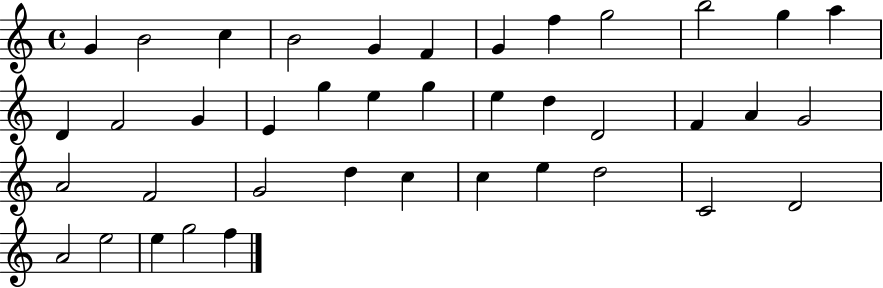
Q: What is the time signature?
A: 4/4